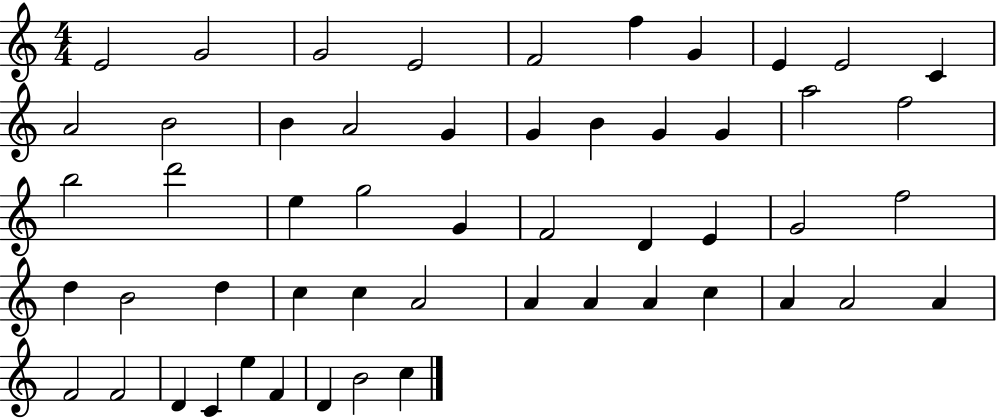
E4/h G4/h G4/h E4/h F4/h F5/q G4/q E4/q E4/h C4/q A4/h B4/h B4/q A4/h G4/q G4/q B4/q G4/q G4/q A5/h F5/h B5/h D6/h E5/q G5/h G4/q F4/h D4/q E4/q G4/h F5/h D5/q B4/h D5/q C5/q C5/q A4/h A4/q A4/q A4/q C5/q A4/q A4/h A4/q F4/h F4/h D4/q C4/q E5/q F4/q D4/q B4/h C5/q